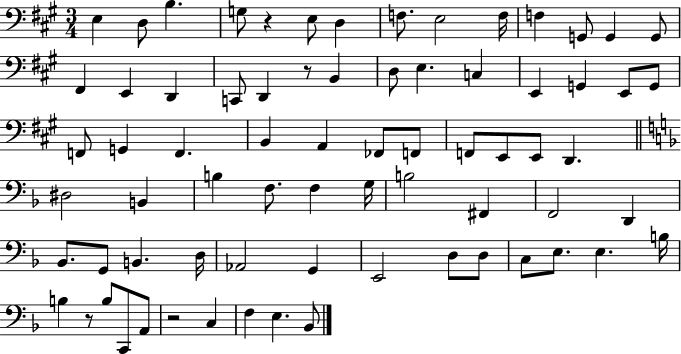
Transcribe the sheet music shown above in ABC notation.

X:1
T:
M:3/4
L:1/8
K:A clef=bass
E,2 D, B,3 | =G, z2 E, D,2 | =F,3/2 E,4 =F,/2 | =F,2 =G,, =G,,2 =G,, |
F,,2 E,,2 D,,2 | =C,, D,,2 z B,,2 | D, E,3 =C,2 | E,,2 =G,,2 E,, =G,, |
=F,, =G,,2 =F,,3 | B,,2 A,,2 _F,, =F,, | =F,, E,, E,, D,,3 ||
K:F clef=bass
^D,4 =B,,2 | =B,2 F,3/2 F,2 G,/2 | =B,4 ^F,,2 | F,,4 D,,2 |
B,,3/2 G,, =B,,3 D,/2 | _A,,4 G,,2 | E,,4 D, D, | C, E,3/2 E,3 =B,/2 |
=B,2 z =B, C,, A,, | z4 C,2 | F,2 E,3 B,, |]